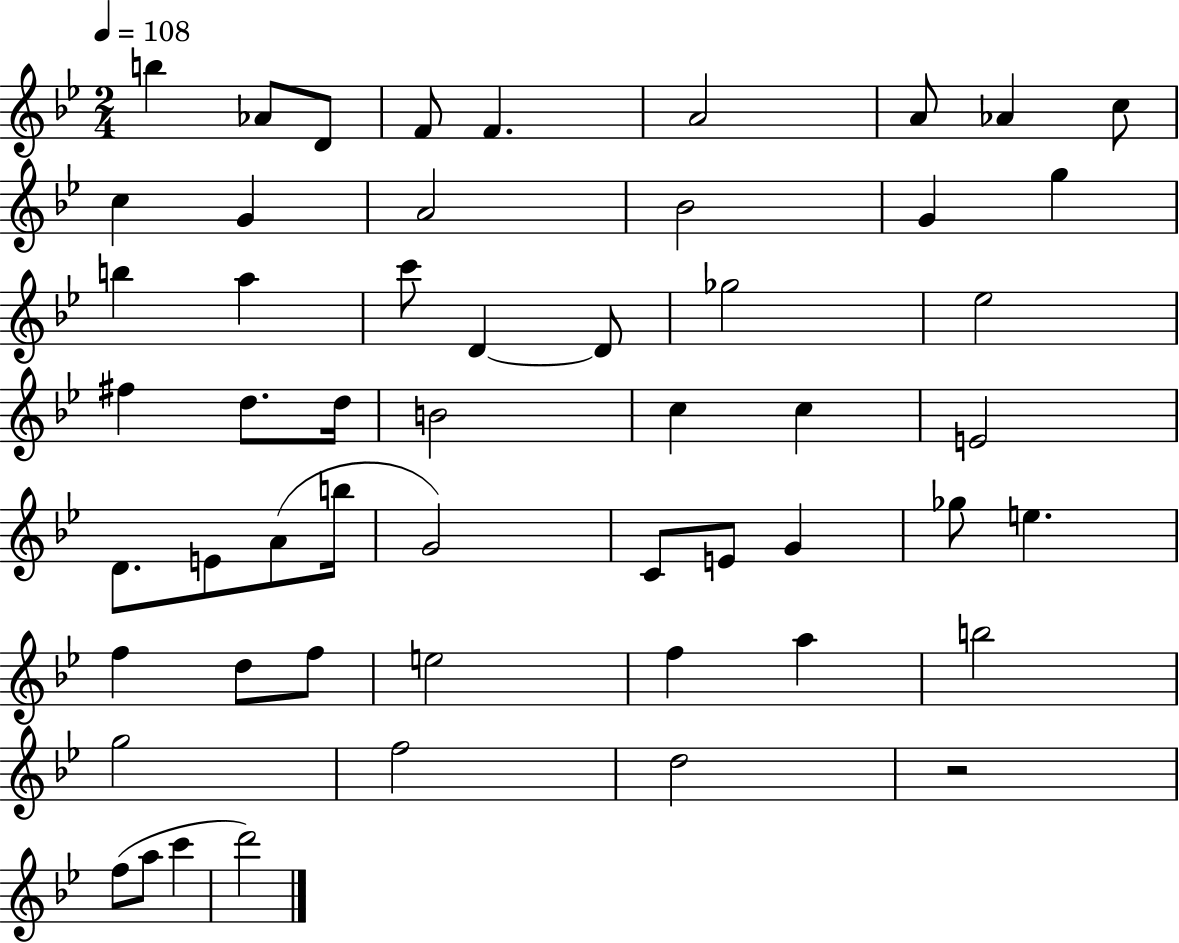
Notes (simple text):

B5/q Ab4/e D4/e F4/e F4/q. A4/h A4/e Ab4/q C5/e C5/q G4/q A4/h Bb4/h G4/q G5/q B5/q A5/q C6/e D4/q D4/e Gb5/h Eb5/h F#5/q D5/e. D5/s B4/h C5/q C5/q E4/h D4/e. E4/e A4/e B5/s G4/h C4/e E4/e G4/q Gb5/e E5/q. F5/q D5/e F5/e E5/h F5/q A5/q B5/h G5/h F5/h D5/h R/h F5/e A5/e C6/q D6/h